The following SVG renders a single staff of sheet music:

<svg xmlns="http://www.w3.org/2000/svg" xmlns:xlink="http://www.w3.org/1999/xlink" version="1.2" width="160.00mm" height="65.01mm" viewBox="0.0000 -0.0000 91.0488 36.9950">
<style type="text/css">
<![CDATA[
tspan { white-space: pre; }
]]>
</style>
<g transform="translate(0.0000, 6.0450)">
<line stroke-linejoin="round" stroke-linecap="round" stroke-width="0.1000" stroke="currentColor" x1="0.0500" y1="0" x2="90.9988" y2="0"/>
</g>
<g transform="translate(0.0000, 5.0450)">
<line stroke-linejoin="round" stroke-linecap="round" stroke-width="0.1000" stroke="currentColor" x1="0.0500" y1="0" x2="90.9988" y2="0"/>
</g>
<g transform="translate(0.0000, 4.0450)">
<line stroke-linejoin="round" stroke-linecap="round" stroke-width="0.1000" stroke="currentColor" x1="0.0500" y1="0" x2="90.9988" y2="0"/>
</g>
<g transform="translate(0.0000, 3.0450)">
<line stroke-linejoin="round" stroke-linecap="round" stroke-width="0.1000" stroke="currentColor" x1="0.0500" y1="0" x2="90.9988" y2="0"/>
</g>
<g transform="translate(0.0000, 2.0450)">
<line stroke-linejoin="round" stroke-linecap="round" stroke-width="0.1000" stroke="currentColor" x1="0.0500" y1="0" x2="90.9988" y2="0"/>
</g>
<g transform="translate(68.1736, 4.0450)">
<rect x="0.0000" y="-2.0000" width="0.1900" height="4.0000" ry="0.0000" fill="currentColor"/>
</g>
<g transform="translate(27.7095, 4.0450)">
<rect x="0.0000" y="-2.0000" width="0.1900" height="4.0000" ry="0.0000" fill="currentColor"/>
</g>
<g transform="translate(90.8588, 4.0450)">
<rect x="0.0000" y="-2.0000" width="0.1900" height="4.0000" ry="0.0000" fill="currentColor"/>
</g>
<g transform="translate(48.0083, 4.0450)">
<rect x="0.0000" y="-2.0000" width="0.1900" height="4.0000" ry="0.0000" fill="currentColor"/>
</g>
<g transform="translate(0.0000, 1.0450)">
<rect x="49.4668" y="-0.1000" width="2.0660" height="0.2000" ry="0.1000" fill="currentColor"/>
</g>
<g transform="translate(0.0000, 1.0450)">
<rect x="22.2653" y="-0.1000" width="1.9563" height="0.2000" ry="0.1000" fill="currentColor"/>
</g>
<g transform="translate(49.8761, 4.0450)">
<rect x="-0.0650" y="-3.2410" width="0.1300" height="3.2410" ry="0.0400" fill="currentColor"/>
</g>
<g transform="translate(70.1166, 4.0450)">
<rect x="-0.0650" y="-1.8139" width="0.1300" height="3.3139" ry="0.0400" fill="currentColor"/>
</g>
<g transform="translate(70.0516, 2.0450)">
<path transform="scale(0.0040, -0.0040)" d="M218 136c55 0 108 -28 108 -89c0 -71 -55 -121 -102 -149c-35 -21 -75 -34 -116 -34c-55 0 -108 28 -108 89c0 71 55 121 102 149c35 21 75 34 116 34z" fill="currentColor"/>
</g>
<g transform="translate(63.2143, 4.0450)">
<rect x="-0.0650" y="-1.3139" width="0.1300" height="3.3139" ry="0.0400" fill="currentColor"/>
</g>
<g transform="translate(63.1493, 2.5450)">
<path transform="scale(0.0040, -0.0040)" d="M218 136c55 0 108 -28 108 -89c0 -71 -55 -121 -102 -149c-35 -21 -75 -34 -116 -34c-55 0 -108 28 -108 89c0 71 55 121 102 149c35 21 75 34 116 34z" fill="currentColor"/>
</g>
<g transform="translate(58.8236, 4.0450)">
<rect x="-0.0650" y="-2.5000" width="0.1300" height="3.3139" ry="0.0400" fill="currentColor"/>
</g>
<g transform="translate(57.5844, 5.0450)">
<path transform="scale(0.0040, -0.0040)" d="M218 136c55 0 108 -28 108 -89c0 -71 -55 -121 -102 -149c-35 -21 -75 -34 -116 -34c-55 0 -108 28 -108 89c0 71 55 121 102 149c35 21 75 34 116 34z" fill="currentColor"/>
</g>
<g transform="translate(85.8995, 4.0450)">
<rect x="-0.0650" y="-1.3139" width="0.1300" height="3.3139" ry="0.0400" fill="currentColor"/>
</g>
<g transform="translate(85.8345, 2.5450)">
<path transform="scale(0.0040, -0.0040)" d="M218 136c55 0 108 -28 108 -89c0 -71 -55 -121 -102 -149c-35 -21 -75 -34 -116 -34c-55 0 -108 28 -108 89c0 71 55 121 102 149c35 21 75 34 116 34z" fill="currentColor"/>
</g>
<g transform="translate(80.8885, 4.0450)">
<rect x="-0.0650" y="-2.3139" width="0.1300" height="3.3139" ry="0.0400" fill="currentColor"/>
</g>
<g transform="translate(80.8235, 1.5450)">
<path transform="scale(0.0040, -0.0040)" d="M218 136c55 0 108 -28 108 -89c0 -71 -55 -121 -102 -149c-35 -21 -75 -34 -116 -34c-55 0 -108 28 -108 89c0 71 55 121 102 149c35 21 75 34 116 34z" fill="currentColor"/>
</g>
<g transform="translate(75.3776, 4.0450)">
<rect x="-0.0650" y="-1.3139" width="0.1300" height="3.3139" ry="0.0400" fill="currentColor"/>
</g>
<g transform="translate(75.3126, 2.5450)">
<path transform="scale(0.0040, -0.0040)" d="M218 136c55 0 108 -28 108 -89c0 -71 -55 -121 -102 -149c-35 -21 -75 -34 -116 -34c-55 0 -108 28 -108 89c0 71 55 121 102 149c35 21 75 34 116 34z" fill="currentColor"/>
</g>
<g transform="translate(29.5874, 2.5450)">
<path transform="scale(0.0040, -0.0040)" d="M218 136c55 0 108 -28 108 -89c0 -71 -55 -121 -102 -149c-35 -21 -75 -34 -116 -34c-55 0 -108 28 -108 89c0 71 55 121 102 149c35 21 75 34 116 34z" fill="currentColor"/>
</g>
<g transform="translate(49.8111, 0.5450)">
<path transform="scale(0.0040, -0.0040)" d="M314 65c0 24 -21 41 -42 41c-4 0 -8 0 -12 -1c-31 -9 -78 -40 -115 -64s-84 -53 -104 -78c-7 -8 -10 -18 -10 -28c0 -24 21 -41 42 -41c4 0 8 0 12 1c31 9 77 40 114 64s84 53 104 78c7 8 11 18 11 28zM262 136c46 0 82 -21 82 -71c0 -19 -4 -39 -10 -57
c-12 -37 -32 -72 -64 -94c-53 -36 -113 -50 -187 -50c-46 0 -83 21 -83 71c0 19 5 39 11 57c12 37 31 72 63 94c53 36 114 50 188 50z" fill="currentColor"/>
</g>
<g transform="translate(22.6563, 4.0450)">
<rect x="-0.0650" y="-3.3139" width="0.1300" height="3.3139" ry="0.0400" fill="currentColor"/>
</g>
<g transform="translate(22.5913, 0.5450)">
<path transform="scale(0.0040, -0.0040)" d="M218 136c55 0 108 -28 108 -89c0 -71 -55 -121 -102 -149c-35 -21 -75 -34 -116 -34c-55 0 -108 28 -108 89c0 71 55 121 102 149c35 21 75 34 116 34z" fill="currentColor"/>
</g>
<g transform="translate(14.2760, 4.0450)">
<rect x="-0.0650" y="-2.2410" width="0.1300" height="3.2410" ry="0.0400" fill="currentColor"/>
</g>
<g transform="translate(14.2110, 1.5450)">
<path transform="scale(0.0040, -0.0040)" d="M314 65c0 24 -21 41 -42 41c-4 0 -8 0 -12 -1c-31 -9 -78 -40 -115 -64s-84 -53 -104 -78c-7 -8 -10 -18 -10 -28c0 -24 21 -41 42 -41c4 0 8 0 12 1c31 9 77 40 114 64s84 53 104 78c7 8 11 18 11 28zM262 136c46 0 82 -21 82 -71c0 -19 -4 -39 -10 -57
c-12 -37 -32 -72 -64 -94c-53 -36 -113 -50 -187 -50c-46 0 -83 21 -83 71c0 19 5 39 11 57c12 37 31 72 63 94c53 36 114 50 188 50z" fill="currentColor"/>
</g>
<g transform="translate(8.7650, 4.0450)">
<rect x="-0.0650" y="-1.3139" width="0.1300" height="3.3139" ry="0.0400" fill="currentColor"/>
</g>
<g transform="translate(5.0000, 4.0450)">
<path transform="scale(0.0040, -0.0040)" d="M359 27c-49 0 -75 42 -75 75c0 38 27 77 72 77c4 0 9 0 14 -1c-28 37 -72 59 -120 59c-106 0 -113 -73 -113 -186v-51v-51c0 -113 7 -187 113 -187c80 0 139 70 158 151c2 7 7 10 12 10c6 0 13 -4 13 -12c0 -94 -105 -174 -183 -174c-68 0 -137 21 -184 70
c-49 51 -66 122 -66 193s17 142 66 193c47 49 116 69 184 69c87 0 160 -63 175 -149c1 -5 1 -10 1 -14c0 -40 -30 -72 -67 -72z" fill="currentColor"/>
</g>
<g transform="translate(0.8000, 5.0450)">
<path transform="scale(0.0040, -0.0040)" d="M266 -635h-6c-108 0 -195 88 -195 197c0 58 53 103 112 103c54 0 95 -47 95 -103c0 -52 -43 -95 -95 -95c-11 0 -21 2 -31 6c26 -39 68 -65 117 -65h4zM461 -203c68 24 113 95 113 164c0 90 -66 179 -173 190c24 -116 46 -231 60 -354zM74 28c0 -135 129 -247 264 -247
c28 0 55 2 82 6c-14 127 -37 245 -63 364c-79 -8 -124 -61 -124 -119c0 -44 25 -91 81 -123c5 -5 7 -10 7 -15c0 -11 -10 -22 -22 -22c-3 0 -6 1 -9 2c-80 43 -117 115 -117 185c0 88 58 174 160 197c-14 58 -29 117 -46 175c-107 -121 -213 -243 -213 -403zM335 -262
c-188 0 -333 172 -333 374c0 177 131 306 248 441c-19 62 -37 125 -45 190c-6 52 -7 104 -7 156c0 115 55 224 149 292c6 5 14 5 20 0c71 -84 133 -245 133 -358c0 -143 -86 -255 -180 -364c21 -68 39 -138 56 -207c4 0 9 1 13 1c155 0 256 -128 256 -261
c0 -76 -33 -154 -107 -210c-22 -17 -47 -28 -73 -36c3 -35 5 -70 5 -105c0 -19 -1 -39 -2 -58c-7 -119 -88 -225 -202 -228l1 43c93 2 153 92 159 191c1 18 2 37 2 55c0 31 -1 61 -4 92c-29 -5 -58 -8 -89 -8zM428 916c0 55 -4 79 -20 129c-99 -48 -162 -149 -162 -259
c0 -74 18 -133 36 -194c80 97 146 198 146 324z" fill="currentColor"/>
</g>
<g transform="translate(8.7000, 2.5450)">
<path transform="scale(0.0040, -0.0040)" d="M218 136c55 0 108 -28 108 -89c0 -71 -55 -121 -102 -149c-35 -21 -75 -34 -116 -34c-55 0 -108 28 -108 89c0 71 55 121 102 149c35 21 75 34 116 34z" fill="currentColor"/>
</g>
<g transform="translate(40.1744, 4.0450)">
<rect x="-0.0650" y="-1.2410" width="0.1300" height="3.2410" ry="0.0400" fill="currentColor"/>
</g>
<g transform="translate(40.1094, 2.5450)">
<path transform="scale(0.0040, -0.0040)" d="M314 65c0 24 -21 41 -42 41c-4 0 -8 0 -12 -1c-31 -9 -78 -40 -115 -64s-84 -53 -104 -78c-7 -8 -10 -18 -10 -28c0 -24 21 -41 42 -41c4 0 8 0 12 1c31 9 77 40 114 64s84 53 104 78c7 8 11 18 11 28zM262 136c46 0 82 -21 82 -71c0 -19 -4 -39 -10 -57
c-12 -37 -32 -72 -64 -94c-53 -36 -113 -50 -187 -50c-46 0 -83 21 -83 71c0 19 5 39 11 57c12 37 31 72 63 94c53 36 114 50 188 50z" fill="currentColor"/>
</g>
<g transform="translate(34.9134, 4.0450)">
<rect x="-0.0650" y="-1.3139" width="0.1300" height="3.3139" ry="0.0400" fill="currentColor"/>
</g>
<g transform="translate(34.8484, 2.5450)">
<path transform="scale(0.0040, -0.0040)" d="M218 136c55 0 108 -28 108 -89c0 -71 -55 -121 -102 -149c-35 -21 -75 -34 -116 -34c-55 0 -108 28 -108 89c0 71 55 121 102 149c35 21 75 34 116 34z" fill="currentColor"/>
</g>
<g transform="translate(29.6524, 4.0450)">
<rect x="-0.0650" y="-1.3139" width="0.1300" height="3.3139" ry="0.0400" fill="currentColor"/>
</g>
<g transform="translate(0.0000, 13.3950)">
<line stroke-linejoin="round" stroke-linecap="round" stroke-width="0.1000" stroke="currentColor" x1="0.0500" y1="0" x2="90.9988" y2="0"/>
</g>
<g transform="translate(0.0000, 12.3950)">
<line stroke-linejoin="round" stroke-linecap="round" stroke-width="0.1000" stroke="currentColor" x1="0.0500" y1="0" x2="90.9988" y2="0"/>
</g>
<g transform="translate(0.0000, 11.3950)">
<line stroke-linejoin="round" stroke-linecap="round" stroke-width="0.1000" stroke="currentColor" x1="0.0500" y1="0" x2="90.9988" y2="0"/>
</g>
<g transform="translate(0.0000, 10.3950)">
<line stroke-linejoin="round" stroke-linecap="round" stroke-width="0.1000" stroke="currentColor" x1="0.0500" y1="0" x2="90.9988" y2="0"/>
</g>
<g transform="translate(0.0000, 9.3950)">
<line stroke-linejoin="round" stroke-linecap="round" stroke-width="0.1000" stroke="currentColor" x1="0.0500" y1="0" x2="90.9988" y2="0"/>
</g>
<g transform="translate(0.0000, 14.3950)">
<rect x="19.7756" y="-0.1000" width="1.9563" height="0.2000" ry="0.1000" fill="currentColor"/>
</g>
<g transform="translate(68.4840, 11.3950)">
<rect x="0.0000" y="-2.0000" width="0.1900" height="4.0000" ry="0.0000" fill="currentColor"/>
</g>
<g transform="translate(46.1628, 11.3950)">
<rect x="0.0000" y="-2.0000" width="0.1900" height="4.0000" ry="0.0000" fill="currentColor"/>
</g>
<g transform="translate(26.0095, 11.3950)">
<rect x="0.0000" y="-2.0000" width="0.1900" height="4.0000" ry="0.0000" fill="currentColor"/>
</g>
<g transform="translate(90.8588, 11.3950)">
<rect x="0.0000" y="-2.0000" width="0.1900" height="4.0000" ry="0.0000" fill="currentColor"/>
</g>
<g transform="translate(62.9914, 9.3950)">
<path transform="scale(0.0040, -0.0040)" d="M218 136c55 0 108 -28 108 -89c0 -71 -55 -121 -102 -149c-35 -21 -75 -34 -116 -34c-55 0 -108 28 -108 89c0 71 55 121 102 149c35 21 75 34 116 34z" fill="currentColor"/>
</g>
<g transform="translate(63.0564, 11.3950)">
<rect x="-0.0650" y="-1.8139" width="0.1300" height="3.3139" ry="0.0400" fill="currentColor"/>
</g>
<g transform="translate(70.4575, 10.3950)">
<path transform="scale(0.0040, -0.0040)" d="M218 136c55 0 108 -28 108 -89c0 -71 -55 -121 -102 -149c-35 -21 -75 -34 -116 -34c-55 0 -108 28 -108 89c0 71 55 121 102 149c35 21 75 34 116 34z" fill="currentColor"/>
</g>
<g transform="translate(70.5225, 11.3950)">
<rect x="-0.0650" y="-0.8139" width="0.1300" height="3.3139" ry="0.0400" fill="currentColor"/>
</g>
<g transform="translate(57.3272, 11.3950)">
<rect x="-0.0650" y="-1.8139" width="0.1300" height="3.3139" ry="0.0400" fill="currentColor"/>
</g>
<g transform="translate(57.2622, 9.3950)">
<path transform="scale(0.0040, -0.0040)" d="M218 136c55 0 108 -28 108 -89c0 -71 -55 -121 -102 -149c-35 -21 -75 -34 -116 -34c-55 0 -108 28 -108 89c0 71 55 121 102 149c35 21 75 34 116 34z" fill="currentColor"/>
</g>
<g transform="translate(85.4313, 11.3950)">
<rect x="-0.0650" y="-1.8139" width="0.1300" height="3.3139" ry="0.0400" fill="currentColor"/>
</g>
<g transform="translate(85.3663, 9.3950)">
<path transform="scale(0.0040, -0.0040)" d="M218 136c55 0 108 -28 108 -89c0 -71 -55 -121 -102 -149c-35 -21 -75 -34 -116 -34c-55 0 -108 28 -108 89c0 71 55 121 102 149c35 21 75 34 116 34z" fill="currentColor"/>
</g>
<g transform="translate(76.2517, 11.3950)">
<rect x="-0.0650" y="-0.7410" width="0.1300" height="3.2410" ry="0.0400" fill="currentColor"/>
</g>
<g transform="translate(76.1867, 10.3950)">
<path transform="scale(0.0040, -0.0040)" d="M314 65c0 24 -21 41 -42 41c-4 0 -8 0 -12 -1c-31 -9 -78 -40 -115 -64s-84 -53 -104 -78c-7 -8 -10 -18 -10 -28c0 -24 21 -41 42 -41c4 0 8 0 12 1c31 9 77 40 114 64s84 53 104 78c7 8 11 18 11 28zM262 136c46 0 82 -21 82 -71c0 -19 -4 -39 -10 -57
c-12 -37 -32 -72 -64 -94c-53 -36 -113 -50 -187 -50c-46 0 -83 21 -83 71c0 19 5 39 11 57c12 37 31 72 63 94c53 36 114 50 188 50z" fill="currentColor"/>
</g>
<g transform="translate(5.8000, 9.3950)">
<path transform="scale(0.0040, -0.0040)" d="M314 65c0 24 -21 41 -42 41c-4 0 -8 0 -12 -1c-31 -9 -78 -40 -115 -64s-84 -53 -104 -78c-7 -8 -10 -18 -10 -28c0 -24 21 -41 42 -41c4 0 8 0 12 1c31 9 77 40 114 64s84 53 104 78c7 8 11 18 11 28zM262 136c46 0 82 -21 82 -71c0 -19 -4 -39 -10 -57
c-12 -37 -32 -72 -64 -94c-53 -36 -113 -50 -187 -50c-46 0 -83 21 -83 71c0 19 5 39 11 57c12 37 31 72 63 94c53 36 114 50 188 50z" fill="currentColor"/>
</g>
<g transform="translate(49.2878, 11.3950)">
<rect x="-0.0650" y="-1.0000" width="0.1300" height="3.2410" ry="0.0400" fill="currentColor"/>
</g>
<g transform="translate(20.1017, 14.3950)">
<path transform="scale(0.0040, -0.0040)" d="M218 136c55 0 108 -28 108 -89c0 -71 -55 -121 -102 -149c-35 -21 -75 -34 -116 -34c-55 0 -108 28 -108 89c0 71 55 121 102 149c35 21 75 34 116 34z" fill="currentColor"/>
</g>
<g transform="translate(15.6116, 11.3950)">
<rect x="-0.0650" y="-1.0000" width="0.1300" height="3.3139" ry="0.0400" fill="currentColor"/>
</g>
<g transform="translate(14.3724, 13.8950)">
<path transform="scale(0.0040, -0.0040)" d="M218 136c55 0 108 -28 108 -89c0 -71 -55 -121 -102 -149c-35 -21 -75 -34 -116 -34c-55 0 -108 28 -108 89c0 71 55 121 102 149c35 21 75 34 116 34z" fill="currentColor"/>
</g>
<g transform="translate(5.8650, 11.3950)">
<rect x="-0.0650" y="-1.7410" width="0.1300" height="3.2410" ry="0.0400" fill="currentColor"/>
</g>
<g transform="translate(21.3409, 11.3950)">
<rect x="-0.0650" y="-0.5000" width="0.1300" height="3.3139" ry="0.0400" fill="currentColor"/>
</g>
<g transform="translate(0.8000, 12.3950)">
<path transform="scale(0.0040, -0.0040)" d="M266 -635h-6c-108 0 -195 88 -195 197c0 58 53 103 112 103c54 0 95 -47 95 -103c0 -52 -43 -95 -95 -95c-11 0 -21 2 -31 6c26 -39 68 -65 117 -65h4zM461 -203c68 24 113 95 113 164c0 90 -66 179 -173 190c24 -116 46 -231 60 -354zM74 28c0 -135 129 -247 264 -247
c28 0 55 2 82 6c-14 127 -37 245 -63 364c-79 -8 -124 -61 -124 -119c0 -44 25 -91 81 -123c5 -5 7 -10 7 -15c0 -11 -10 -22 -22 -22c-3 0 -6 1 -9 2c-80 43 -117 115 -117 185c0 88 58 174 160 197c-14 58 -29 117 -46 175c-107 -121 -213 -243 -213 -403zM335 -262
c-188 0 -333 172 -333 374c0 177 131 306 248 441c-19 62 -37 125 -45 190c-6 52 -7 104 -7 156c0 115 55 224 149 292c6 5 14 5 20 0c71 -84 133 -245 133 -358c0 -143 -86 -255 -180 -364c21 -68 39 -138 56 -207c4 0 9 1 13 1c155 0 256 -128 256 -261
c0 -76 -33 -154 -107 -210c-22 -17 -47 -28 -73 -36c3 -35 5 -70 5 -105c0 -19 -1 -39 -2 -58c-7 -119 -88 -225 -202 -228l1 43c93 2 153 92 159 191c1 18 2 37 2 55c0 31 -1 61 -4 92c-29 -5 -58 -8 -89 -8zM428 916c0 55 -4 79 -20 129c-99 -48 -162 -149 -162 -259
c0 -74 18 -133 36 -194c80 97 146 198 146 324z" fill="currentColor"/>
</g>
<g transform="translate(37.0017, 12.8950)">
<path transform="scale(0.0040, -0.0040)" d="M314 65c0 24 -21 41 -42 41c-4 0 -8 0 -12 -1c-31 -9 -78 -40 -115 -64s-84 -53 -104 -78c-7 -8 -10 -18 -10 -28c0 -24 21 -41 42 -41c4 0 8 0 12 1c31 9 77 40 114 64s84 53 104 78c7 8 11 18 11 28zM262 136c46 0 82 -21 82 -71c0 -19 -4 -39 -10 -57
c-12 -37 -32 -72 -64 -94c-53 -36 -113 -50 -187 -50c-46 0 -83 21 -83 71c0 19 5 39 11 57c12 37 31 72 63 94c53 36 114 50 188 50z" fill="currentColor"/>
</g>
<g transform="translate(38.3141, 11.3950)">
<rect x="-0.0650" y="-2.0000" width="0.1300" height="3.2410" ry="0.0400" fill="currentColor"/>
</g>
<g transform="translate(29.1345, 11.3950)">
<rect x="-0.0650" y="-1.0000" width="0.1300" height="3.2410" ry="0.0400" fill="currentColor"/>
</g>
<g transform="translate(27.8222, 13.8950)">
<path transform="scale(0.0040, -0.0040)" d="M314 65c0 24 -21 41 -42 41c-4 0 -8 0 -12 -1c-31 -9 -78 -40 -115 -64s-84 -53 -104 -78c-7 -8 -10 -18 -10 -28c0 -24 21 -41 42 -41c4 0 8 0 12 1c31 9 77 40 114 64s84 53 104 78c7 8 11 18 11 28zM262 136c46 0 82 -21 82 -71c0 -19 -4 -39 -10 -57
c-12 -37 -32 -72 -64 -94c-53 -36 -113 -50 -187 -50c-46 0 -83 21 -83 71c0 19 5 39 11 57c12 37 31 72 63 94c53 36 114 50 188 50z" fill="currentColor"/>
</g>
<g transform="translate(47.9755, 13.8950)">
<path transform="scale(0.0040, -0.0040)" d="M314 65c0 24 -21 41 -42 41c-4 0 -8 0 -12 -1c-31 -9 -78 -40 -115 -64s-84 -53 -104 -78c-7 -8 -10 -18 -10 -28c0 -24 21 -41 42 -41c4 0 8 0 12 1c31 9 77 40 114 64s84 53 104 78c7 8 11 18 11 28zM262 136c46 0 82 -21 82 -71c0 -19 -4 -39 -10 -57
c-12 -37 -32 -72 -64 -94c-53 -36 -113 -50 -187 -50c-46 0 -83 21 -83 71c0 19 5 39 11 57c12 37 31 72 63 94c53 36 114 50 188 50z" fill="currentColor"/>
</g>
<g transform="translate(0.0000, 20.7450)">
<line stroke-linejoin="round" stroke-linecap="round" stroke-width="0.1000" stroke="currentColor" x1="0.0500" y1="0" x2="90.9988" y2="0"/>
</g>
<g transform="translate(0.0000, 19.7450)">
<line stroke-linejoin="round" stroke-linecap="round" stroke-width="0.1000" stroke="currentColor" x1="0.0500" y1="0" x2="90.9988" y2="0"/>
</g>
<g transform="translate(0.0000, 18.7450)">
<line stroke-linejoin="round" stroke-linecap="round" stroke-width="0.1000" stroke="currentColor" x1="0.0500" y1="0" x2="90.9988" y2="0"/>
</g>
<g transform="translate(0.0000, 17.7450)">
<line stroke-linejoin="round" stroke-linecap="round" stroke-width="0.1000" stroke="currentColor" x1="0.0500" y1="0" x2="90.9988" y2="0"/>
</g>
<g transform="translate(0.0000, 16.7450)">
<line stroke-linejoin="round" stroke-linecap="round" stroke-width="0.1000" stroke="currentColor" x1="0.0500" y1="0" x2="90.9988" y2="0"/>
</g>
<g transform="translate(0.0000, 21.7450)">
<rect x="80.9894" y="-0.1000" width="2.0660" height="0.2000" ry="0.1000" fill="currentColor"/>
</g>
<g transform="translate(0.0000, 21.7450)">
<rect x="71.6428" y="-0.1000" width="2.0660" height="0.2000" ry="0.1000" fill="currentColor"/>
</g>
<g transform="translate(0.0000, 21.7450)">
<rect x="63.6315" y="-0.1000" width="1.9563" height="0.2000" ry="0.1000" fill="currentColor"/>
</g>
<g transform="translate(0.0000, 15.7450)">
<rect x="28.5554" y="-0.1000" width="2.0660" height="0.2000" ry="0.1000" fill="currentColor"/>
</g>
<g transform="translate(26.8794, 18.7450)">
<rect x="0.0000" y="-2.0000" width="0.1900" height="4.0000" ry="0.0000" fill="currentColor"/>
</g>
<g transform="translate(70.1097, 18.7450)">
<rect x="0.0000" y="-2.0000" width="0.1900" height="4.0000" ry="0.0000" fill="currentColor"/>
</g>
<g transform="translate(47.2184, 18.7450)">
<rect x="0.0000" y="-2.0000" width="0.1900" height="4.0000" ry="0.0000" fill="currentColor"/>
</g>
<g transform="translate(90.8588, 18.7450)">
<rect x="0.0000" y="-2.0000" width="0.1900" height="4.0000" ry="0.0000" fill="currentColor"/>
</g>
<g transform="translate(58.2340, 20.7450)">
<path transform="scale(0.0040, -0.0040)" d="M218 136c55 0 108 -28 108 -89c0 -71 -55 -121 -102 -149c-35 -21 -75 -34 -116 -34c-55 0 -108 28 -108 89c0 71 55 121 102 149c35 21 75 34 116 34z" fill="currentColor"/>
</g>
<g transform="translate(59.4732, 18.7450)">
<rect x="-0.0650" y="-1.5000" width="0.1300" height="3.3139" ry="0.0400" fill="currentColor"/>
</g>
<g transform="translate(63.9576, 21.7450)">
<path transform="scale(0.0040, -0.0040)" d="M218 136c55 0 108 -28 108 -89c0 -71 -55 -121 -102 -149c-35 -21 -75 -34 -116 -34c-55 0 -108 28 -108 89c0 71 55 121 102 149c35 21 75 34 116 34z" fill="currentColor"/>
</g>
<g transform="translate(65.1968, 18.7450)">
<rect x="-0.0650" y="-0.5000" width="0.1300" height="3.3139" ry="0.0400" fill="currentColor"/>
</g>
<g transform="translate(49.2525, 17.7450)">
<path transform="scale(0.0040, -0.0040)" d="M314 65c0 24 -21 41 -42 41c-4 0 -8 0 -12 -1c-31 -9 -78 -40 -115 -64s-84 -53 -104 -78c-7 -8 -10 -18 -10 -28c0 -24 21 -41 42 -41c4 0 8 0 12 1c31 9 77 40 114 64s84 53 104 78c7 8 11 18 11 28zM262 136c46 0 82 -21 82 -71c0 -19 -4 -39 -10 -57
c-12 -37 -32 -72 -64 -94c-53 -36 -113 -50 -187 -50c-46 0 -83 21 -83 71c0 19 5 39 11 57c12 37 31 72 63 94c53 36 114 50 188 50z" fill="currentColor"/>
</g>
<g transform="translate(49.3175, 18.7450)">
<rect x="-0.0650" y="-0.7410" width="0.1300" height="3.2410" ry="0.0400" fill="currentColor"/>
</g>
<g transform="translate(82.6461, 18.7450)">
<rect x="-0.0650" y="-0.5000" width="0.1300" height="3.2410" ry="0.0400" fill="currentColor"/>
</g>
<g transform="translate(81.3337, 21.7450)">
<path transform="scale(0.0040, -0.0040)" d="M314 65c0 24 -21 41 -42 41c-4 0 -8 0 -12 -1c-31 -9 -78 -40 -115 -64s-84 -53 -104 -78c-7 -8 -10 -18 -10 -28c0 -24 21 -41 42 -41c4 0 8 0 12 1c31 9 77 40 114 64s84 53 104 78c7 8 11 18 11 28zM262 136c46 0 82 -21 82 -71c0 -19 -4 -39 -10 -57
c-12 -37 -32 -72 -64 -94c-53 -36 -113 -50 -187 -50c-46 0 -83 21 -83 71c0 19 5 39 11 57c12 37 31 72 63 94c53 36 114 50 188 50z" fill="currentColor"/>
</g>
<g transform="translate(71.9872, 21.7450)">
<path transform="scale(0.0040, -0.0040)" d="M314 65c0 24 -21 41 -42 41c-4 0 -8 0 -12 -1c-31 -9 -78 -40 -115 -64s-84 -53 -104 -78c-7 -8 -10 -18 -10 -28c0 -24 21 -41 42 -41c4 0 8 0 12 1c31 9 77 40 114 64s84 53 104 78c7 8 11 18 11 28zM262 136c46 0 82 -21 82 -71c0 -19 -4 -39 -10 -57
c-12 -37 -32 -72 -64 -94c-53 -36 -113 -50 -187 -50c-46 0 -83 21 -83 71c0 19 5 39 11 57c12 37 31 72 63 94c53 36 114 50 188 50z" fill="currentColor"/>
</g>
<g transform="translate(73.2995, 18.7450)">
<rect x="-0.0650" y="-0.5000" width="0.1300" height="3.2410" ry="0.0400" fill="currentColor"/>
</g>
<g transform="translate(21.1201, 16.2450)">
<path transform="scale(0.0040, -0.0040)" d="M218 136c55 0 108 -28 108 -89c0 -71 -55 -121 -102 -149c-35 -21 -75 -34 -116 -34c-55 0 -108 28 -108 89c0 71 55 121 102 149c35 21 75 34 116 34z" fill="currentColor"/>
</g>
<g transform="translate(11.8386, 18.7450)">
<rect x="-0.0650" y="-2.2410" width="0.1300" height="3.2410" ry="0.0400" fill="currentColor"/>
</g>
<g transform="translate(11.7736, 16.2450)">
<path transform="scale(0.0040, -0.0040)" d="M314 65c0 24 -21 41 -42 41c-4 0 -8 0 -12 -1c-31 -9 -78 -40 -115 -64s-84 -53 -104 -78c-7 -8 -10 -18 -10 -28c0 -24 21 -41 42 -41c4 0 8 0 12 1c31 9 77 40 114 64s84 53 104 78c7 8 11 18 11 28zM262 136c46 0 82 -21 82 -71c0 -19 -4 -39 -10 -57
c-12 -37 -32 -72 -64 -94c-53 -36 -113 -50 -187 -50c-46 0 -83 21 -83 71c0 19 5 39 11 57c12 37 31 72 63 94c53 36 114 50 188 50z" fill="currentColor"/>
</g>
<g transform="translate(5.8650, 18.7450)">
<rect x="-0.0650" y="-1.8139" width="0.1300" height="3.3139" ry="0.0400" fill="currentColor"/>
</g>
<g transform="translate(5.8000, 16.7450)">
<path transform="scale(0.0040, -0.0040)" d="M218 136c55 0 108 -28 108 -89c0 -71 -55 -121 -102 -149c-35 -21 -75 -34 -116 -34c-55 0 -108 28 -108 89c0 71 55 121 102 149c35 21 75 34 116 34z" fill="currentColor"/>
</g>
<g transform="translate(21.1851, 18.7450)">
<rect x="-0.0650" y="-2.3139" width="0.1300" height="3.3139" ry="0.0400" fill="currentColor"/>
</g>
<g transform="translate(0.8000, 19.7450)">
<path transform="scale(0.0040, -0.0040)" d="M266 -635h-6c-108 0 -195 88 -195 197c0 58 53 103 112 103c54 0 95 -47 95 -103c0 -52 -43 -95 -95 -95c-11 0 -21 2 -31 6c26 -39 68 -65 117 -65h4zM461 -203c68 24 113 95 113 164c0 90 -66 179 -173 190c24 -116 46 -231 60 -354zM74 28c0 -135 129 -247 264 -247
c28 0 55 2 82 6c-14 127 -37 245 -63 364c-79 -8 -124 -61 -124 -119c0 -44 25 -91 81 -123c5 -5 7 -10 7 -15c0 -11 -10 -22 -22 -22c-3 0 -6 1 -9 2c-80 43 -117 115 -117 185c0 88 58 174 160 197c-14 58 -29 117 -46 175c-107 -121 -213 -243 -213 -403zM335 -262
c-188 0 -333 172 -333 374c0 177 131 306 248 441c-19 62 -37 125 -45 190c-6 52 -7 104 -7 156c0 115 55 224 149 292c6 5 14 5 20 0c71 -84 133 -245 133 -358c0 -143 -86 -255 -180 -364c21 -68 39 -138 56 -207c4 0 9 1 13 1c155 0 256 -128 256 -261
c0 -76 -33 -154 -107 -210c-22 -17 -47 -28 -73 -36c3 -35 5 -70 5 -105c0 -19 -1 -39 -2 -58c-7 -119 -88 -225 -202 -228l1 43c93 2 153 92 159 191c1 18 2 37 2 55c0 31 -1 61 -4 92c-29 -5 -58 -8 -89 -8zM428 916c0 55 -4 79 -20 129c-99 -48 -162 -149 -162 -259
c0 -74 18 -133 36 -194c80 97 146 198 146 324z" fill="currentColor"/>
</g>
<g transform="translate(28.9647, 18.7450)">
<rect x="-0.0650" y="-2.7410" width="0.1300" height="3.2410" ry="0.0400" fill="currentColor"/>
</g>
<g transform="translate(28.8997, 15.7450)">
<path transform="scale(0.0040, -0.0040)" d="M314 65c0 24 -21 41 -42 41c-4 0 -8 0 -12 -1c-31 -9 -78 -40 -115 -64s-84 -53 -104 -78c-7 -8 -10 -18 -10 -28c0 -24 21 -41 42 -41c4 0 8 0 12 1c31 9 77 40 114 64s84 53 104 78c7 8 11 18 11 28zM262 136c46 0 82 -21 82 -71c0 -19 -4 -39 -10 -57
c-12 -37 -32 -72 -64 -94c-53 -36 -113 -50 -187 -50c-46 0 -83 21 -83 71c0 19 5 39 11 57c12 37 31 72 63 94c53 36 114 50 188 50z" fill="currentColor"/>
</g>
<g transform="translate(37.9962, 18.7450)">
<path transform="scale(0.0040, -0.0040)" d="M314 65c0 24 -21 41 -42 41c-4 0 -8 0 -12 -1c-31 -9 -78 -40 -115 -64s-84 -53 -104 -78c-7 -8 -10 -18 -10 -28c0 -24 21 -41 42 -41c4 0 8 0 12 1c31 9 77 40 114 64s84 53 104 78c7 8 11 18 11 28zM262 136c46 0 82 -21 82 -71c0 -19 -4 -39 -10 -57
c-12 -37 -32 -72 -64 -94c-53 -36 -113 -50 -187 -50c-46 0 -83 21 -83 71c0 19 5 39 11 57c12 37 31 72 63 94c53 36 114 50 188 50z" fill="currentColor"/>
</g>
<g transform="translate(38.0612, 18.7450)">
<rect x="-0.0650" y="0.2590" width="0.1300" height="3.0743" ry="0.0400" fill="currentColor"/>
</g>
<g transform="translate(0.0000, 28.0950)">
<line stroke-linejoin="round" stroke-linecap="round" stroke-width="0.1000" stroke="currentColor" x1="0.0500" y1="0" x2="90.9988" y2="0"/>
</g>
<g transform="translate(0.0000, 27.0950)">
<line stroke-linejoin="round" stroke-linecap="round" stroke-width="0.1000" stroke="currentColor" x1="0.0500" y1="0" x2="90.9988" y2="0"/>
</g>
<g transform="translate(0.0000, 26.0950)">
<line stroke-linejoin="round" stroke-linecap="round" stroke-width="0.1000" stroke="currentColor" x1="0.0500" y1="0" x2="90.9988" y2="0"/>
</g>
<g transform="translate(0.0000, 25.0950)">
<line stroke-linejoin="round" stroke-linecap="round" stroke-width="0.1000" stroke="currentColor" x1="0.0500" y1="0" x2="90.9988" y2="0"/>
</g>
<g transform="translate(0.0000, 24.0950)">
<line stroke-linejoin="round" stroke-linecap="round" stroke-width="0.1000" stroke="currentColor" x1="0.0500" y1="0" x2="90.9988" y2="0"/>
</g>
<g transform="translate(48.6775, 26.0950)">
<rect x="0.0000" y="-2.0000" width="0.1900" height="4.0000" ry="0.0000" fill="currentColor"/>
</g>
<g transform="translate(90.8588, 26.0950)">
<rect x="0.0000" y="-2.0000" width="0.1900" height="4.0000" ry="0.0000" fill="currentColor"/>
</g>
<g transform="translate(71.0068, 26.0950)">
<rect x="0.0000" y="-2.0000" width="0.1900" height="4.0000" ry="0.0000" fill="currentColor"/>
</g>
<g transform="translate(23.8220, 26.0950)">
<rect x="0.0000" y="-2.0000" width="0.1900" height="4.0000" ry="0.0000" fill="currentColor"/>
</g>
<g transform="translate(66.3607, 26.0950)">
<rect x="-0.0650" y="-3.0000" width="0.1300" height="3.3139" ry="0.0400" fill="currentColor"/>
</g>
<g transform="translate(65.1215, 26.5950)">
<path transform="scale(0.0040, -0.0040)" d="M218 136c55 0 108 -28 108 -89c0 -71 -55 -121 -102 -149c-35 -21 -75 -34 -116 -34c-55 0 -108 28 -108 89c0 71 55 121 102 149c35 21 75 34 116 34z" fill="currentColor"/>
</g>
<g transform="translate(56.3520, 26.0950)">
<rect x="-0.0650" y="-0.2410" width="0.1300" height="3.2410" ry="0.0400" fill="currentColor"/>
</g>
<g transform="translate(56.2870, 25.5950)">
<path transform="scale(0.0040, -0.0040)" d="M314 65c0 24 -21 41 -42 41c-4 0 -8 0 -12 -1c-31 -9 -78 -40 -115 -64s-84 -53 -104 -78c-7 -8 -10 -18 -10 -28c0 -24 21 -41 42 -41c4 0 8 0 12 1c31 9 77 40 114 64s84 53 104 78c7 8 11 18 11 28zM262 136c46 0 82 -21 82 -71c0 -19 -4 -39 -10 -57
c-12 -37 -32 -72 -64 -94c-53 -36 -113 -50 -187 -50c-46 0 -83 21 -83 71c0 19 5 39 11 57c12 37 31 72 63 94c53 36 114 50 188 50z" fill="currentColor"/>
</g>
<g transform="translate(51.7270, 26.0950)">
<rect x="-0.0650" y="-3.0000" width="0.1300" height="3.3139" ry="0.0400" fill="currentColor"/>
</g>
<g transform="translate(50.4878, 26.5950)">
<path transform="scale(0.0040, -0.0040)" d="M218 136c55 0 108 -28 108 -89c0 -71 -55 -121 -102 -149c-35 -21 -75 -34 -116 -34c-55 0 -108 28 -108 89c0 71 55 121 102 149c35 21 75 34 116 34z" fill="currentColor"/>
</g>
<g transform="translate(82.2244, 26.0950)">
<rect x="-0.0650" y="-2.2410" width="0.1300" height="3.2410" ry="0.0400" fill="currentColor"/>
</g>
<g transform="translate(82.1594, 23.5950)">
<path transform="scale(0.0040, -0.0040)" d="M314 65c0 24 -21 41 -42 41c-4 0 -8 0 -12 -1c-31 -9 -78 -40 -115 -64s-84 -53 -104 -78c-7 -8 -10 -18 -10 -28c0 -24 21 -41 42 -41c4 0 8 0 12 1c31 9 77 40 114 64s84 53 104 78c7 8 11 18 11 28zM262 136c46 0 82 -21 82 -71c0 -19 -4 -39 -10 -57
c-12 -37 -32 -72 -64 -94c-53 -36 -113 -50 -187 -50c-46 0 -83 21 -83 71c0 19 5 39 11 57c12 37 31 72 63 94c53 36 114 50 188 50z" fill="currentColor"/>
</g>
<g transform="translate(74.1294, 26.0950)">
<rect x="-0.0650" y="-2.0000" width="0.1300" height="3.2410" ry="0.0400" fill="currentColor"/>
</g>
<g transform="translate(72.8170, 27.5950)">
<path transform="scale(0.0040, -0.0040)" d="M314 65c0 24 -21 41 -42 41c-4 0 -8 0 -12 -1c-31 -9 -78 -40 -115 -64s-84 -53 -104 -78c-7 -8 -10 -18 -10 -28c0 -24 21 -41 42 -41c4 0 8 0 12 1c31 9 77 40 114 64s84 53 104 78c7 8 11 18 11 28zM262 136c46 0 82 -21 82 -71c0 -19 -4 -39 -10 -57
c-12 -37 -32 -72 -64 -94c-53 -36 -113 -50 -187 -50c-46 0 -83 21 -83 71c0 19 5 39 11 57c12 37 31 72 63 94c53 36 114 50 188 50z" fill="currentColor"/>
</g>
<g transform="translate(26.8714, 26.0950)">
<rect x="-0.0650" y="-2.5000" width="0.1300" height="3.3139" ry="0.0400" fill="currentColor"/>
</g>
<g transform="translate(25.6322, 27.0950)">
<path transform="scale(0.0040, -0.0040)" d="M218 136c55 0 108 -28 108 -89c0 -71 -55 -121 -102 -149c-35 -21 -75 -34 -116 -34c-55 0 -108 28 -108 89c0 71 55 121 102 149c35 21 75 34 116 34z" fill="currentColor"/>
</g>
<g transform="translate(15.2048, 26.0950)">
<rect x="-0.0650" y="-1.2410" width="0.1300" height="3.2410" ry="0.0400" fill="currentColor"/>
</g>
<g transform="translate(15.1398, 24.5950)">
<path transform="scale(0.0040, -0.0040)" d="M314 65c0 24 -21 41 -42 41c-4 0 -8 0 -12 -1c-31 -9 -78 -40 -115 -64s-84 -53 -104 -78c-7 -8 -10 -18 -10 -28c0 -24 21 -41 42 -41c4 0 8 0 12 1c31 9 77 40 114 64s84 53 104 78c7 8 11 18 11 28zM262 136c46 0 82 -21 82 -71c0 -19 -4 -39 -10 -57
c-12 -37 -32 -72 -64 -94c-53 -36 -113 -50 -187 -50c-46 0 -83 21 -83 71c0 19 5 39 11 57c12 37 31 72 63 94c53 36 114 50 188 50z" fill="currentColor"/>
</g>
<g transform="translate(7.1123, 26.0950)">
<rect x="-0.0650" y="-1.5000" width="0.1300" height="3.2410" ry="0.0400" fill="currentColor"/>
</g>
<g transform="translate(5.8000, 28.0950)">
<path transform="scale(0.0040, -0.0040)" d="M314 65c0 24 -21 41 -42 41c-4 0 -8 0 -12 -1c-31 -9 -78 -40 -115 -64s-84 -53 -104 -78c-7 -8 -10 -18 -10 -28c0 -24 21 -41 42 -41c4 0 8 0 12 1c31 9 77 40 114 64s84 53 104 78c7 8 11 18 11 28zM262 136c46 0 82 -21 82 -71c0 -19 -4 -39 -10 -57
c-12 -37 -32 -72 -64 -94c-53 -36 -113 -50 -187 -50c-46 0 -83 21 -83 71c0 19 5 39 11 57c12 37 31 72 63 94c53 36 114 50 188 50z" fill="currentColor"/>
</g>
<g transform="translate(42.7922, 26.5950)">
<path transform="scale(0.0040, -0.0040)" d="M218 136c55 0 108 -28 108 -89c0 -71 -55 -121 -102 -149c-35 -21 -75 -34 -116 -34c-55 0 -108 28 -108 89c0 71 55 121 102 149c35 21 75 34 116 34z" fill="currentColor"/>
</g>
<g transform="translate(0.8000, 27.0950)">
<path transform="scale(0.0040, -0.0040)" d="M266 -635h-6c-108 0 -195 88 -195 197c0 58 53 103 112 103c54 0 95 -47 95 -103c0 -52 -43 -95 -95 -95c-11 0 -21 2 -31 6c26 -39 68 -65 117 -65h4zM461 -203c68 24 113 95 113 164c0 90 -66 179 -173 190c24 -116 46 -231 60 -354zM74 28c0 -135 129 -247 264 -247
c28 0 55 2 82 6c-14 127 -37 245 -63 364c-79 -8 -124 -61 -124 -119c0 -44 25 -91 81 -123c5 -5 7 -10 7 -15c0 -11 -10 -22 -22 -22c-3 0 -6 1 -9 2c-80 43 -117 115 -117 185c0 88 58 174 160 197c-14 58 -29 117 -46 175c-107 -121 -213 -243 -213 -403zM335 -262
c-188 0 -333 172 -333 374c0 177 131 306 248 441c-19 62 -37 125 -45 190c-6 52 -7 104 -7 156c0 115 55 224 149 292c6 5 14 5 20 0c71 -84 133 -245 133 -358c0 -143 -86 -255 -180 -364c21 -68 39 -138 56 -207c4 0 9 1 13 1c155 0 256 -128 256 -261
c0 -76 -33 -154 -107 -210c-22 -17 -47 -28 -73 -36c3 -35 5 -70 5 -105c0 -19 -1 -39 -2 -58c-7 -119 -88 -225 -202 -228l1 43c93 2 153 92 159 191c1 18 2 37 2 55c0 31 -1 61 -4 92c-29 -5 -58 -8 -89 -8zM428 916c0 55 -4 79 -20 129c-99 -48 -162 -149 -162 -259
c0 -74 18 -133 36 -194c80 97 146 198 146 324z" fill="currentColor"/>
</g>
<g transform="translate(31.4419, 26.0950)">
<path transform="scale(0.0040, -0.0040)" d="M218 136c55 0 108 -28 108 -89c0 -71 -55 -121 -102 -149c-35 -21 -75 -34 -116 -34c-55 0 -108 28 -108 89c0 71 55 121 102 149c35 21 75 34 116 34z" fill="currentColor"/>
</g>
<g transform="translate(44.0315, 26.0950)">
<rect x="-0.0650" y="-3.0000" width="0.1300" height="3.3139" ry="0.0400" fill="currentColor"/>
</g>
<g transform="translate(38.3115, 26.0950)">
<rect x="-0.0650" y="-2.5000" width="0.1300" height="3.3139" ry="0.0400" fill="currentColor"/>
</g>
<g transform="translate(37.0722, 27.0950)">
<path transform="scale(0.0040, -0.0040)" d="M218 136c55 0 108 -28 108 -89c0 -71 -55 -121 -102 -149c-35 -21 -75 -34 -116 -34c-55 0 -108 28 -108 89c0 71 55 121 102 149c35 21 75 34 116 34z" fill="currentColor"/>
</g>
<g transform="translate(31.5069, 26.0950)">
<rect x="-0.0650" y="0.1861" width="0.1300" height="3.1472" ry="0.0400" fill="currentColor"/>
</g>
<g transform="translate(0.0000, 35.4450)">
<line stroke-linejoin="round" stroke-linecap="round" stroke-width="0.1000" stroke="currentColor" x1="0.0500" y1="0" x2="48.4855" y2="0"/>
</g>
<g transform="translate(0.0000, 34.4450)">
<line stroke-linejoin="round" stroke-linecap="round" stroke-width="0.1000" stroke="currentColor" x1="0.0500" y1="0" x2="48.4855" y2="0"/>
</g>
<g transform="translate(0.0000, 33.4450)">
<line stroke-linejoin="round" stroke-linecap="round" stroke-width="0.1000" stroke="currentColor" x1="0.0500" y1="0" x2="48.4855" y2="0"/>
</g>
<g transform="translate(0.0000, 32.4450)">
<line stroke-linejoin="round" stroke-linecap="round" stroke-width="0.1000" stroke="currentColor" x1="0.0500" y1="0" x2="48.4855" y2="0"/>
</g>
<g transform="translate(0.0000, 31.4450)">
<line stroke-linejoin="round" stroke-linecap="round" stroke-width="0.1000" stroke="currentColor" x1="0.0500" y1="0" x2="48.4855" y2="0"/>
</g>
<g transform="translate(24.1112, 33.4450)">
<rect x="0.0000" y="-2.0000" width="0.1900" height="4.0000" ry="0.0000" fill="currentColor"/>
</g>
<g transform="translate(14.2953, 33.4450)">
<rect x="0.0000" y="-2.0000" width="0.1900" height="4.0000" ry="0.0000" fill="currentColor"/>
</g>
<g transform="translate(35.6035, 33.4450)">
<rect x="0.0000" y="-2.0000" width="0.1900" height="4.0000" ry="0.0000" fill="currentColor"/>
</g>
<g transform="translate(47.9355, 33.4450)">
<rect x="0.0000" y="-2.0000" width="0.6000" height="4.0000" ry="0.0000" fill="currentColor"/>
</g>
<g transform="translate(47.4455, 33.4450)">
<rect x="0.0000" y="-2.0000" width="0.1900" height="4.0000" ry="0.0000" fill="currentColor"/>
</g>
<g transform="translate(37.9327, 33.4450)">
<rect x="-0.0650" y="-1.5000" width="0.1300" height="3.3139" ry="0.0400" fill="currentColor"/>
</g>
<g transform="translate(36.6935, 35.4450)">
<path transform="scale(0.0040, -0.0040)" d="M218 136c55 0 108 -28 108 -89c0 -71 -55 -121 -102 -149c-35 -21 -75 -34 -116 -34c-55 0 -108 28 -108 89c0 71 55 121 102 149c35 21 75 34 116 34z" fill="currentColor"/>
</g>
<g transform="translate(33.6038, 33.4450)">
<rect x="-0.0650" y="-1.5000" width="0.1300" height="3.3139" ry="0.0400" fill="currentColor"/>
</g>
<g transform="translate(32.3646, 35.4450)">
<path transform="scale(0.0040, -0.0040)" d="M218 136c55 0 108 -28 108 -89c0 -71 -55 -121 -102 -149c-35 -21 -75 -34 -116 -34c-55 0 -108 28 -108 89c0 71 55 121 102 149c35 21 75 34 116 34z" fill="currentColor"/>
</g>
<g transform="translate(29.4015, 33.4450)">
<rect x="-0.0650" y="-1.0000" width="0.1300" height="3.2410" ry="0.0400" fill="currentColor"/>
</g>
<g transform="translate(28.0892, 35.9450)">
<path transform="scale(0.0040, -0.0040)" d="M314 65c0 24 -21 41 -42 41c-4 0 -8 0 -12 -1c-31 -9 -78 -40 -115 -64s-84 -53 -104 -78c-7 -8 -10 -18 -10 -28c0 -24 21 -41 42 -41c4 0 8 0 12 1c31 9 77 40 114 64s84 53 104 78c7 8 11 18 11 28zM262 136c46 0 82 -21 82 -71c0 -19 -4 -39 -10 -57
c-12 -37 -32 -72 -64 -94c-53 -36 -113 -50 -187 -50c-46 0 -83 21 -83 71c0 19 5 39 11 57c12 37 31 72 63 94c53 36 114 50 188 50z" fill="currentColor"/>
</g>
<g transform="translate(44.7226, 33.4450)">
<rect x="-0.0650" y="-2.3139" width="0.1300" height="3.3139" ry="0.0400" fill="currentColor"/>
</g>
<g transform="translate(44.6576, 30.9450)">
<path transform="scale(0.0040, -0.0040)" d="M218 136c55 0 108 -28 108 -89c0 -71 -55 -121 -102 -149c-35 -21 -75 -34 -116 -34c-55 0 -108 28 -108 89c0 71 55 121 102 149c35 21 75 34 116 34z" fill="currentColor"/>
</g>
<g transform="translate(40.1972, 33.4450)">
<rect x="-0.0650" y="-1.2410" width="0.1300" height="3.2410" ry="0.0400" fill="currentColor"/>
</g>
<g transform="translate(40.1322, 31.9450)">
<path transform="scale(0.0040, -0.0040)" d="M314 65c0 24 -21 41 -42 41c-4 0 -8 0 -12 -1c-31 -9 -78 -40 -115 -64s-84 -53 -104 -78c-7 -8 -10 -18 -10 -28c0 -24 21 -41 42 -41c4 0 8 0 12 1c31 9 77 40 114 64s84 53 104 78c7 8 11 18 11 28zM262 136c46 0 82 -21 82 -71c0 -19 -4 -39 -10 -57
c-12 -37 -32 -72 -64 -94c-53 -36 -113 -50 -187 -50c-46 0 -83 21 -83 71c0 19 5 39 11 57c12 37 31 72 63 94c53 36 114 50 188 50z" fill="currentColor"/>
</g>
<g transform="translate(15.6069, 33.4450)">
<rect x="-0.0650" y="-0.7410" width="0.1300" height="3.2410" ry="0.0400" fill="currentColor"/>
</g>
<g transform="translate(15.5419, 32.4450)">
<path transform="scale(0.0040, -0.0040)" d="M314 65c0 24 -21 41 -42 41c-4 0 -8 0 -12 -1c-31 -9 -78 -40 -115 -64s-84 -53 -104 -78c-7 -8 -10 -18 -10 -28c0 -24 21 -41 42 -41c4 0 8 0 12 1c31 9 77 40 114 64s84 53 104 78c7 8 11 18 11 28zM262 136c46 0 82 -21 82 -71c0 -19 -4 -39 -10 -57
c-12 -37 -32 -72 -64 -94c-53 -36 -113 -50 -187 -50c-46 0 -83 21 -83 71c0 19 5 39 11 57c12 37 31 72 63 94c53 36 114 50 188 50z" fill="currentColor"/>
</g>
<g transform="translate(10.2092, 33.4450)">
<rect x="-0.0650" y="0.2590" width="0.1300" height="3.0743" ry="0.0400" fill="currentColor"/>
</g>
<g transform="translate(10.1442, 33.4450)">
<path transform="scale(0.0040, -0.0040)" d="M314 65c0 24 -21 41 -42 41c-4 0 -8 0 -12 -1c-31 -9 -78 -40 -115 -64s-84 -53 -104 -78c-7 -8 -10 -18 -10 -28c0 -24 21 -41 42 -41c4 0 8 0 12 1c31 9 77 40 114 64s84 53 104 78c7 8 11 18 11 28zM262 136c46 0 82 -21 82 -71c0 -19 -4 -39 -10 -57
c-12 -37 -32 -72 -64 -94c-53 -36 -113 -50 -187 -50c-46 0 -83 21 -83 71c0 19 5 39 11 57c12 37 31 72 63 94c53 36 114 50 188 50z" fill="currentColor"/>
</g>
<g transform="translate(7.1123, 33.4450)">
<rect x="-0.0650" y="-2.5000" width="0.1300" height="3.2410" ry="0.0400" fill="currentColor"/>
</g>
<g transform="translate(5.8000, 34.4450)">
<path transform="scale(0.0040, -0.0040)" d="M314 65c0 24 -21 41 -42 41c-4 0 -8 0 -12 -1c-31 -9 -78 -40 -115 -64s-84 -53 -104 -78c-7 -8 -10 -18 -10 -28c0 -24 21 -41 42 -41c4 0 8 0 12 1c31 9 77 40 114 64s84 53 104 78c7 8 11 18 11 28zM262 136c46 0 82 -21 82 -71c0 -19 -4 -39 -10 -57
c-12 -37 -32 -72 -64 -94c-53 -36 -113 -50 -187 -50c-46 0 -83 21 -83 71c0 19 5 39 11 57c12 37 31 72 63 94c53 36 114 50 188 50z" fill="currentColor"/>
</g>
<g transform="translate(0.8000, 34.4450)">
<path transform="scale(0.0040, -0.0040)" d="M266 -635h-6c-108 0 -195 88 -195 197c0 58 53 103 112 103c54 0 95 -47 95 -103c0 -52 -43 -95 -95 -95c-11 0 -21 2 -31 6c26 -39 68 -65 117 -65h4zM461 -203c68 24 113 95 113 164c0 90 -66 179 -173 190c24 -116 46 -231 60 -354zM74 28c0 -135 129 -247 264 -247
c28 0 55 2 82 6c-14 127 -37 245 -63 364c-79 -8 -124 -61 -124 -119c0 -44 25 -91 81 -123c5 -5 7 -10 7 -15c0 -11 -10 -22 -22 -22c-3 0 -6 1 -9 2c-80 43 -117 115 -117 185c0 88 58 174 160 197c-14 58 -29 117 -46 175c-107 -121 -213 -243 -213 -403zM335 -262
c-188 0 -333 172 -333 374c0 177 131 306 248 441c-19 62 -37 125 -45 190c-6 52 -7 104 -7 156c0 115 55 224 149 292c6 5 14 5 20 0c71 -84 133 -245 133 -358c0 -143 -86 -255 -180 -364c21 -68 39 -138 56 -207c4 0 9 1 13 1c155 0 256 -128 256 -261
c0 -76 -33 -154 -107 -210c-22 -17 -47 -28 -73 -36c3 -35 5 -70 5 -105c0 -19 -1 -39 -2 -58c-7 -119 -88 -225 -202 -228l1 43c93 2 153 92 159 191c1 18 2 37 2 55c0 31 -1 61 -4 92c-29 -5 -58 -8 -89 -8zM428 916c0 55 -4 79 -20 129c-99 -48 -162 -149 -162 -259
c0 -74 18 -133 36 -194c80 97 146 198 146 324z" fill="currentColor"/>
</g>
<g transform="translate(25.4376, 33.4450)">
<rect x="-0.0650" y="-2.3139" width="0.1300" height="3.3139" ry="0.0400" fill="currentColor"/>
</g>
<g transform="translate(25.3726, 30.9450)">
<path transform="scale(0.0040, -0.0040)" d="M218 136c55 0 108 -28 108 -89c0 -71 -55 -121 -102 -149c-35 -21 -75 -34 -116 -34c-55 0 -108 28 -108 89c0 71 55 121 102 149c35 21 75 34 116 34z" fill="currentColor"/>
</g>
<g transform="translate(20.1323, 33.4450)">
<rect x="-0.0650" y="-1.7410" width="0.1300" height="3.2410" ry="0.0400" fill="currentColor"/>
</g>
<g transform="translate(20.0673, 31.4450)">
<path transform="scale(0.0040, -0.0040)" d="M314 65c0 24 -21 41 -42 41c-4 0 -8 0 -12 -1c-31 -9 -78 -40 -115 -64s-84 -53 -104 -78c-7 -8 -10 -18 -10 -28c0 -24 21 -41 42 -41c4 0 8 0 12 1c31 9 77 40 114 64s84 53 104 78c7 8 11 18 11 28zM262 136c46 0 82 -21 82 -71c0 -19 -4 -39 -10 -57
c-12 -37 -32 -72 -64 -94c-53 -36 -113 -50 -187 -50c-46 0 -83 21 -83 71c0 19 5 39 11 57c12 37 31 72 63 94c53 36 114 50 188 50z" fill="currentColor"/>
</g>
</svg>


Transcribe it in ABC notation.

X:1
T:
M:C
L:1/8
K:C
e2 g4 b2 | e2 e2 e4 | b4 G2 e2 | f2 e2 g2 e2 |
f4 D2 C2 | D4 F4 | D4 f2 f2 | d2 d4 f2 |
f2 g4 g2 | a4 B4 | d4 E2 C2 | C4 C4 |
E4 e4 | G2 B2 G2 A2 | A2 c4 A2 | F4 g4 |
G4 B4 | d4 f4 | g2 D4 E2 | E2 e4 g2 |]